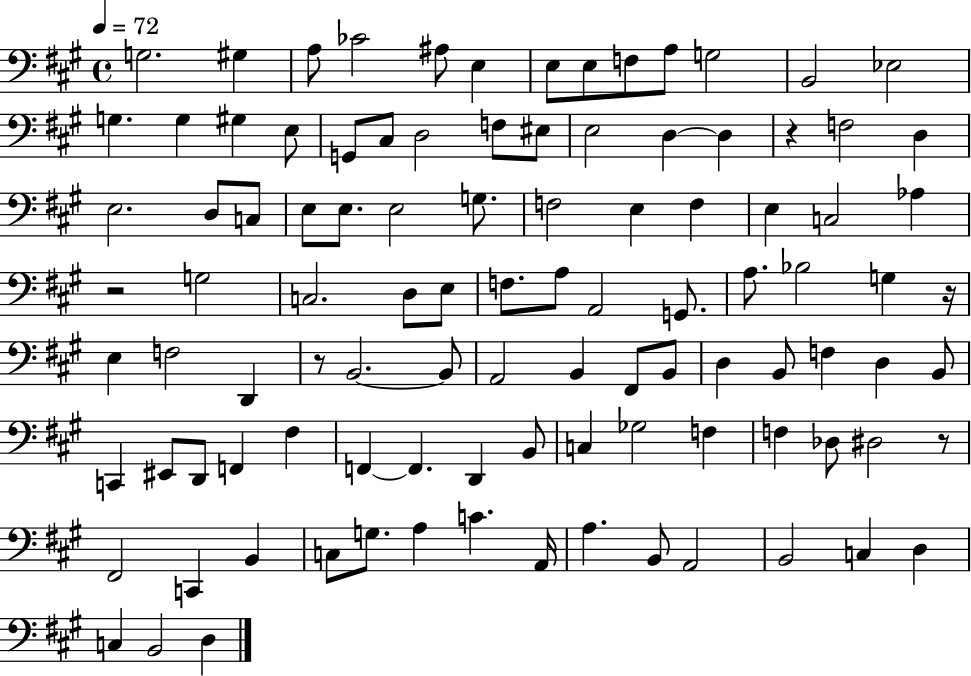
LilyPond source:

{
  \clef bass
  \time 4/4
  \defaultTimeSignature
  \key a \major
  \tempo 4 = 72
  g2. gis4 | a8 ces'2 ais8 e4 | e8 e8 f8 a8 g2 | b,2 ees2 | \break g4. g4 gis4 e8 | g,8 cis8 d2 f8 eis8 | e2 d4~ d4 | r4 f2 d4 | \break e2. d8 c8 | e8 e8. e2 g8. | f2 e4 f4 | e4 c2 aes4 | \break r2 g2 | c2. d8 e8 | f8. a8 a,2 g,8. | a8. bes2 g4 r16 | \break e4 f2 d,4 | r8 b,2.~ b,8 | a,2 b,4 fis,8 b,8 | d4 b,8 f4 d4 b,8 | \break c,4 eis,8 d,8 f,4 fis4 | f,4~ f,4. d,4 b,8 | c4 ges2 f4 | f4 des8 dis2 r8 | \break fis,2 c,4 b,4 | c8 g8. a4 c'4. a,16 | a4. b,8 a,2 | b,2 c4 d4 | \break c4 b,2 d4 | \bar "|."
}